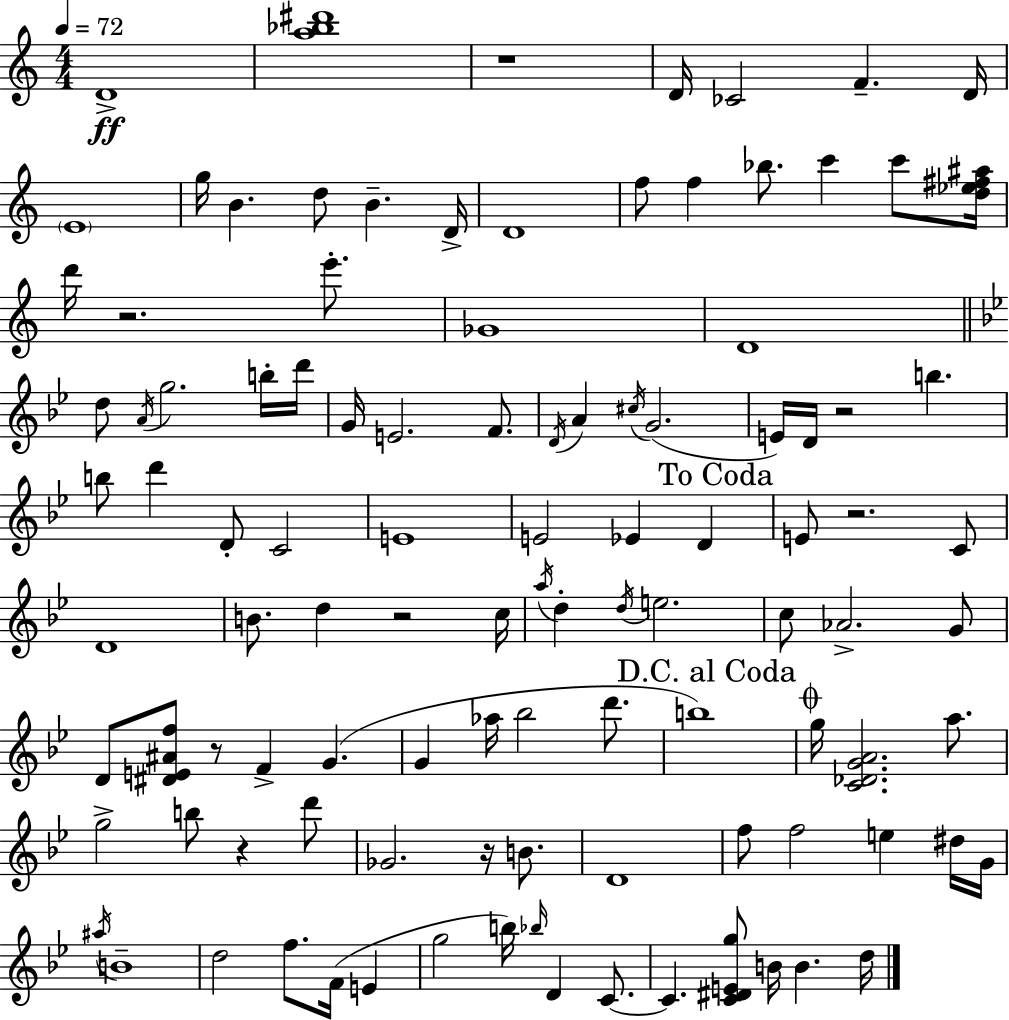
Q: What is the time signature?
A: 4/4